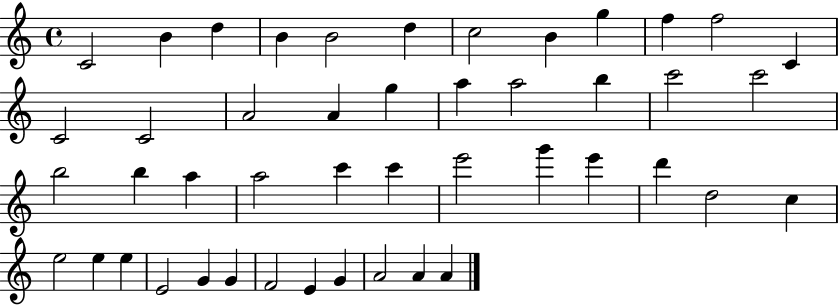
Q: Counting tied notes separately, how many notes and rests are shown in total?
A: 46